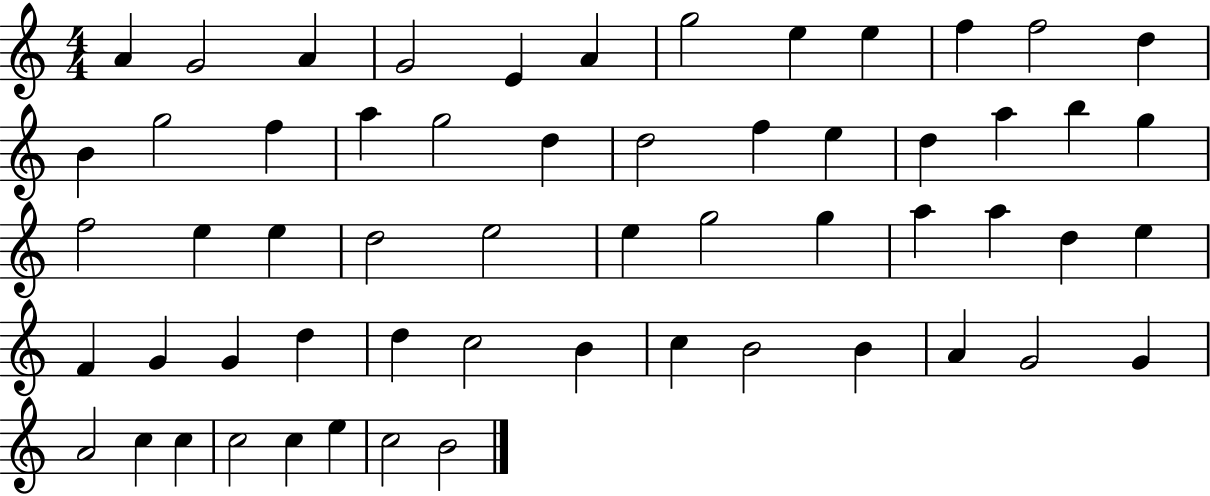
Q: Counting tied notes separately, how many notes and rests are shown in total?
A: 58